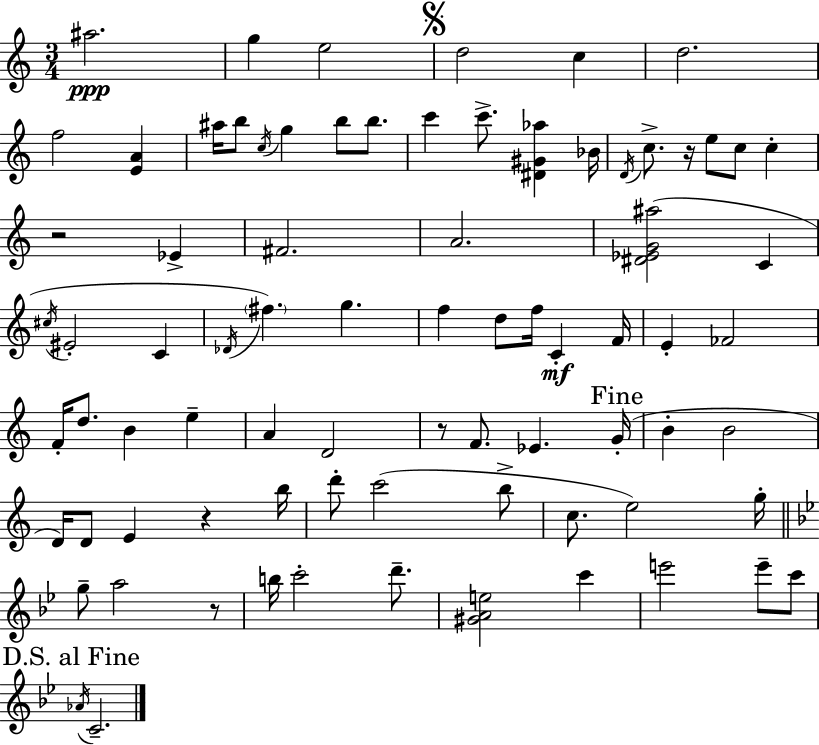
A#5/h. G5/q E5/h D5/h C5/q D5/h. F5/h [E4,A4]/q A#5/s B5/e {C5/s} G5/q B5/e B5/e. C6/q C6/e. [D#4,G#4,Ab5]/q Bb4/s {D4/s} C5/e. R/s E5/e C5/e C5/q R/h Eb4/q F#4/h. A4/h. [D#4,Eb4,G4,A#5]/h C4/q {C#5/s} E#4/h C4/q {Db4/s} F#5/q. G5/q. F5/q D5/e F5/s C4/q F4/s E4/q Fb4/h F4/s D5/e. B4/q E5/q A4/q D4/h R/e F4/e. Eb4/q. G4/s B4/q B4/h D4/s D4/e E4/q R/q B5/s D6/e C6/h B5/e C5/e. E5/h G5/s G5/e A5/h R/e B5/s C6/h D6/e. [G#4,A4,E5]/h C6/q E6/h E6/e C6/e {Ab4/s} C4/h.